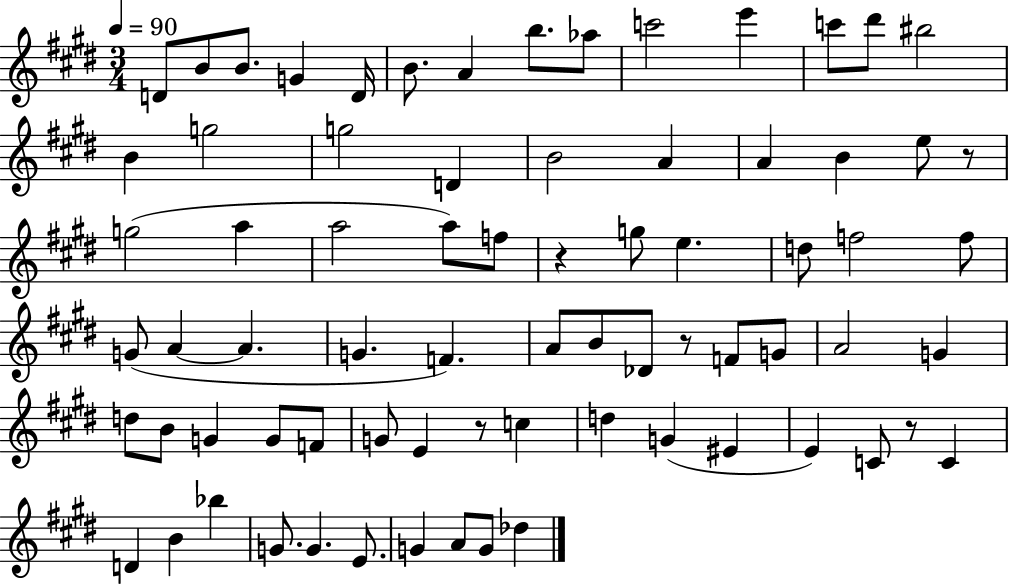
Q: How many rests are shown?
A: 5